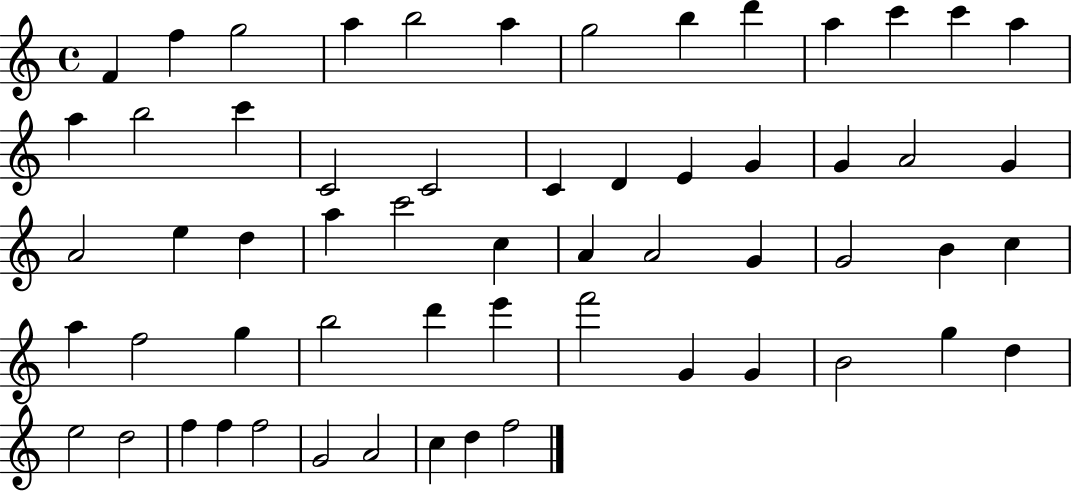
{
  \clef treble
  \time 4/4
  \defaultTimeSignature
  \key c \major
  f'4 f''4 g''2 | a''4 b''2 a''4 | g''2 b''4 d'''4 | a''4 c'''4 c'''4 a''4 | \break a''4 b''2 c'''4 | c'2 c'2 | c'4 d'4 e'4 g'4 | g'4 a'2 g'4 | \break a'2 e''4 d''4 | a''4 c'''2 c''4 | a'4 a'2 g'4 | g'2 b'4 c''4 | \break a''4 f''2 g''4 | b''2 d'''4 e'''4 | f'''2 g'4 g'4 | b'2 g''4 d''4 | \break e''2 d''2 | f''4 f''4 f''2 | g'2 a'2 | c''4 d''4 f''2 | \break \bar "|."
}